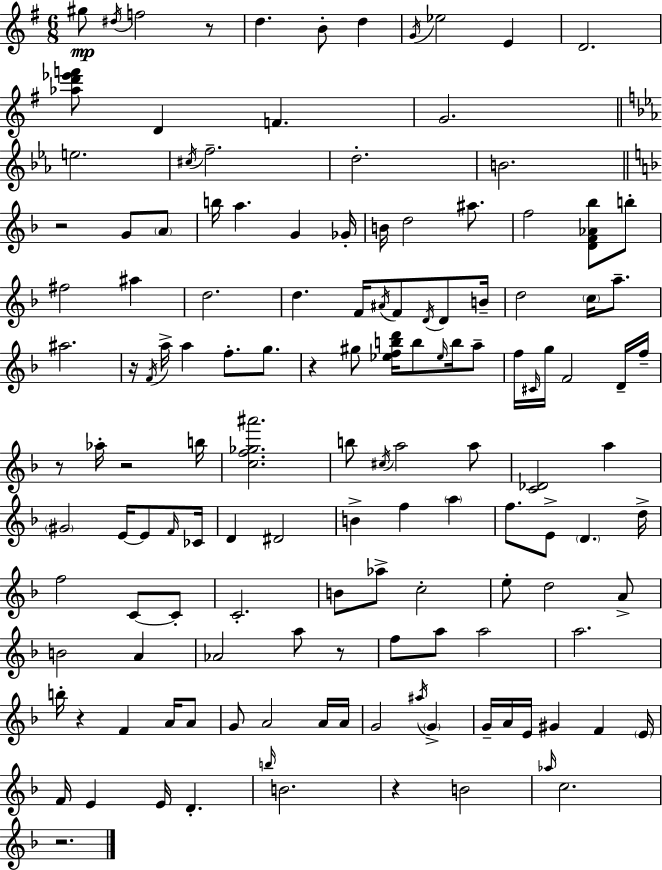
G#5/e {D#5/s} F5/h R/e D5/q. B4/e D5/q {G4/s} Eb5/h E4/q D4/h. [Ab5,D6,Eb6,F6]/e D4/q F4/q. G4/h. E5/h. {C#5/s} F5/h. D5/h. B4/h. R/h G4/e A4/e B5/s A5/q. G4/q Gb4/s B4/s D5/h A#5/e. F5/h [D4,F4,Ab4,Bb5]/e B5/e F#5/h A#5/q D5/h. D5/q. F4/s {A#4/s} F4/e {D4/s} D4/e B4/s D5/h C5/s A5/e. A#5/h. R/s {F4/s} A5/s A5/q F5/e. G5/e. R/q G#5/e [Eb5,F5,B5,D6]/s B5/e {Eb5/s} B5/s A5/e F5/s {C#4/s} G5/s F4/h D4/s F5/s R/e Ab5/s R/h B5/s [C5,F5,Gb5,A#6]/h. B5/e {C#5/s} A5/h A5/e [C4,Db4]/h A5/q G#4/h E4/s E4/e {F4/s} Cb4/s D4/q D#4/h B4/q F5/q A5/q F5/e. E4/e D4/q. D5/s F5/h C4/e C4/e C4/h. B4/e Ab5/e C5/h E5/e D5/h A4/e B4/h A4/q Ab4/h A5/e R/e F5/e A5/e A5/h A5/h. B5/s R/q F4/q A4/s A4/e G4/e A4/h A4/s A4/s G4/h {A#5/s} G4/q G4/s A4/s E4/s G#4/q F4/q E4/s F4/s E4/q E4/s D4/q. {B5/s} B4/h. R/q B4/h {Ab5/s} C5/h. R/h.